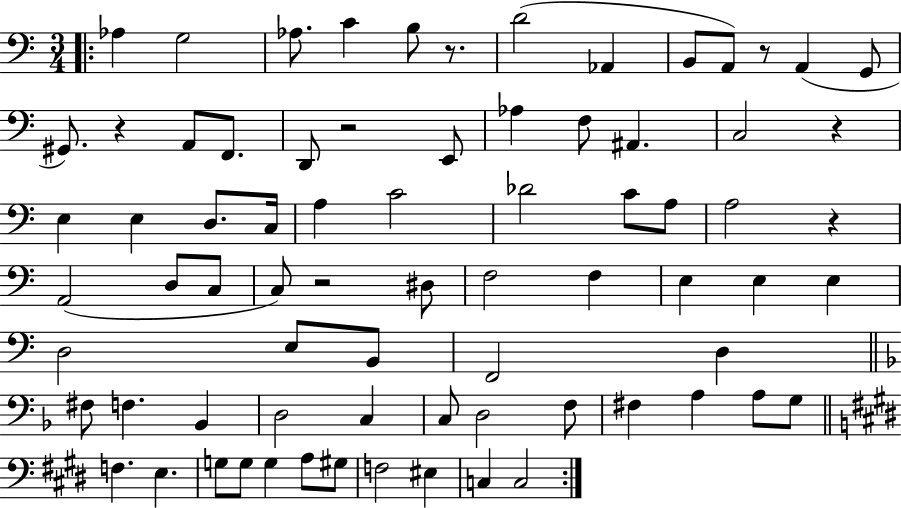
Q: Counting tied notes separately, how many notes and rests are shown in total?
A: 75